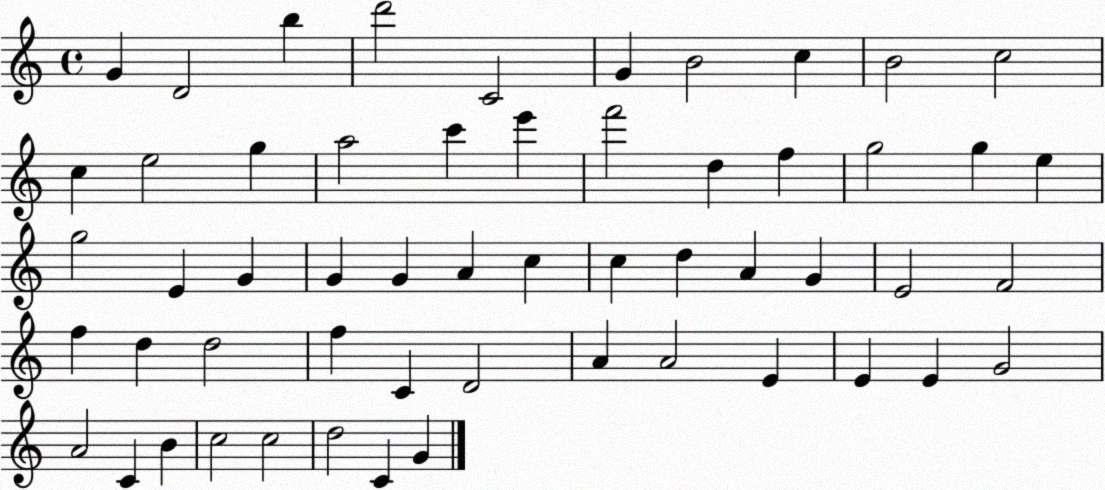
X:1
T:
M:C
L:1/8
K:C
G2 D4 b2 | d'4 C4 | G2 B4 c2 | B4 c4 |
c2 e4 g2 | a4 c'2 e'2 | f'4 d2 f2 | g4 g2 e2 |
g4 E2 G2 | G2 G2 A2 c2 | c2 d2 A2 G2 | E4 F4 |
f2 d2 d4 | f2 C2 D4 | A2 A4 E2 | E2 E2 G4 |
A4 C2 B2 | c4 c4 | d4 C2 G2 |]